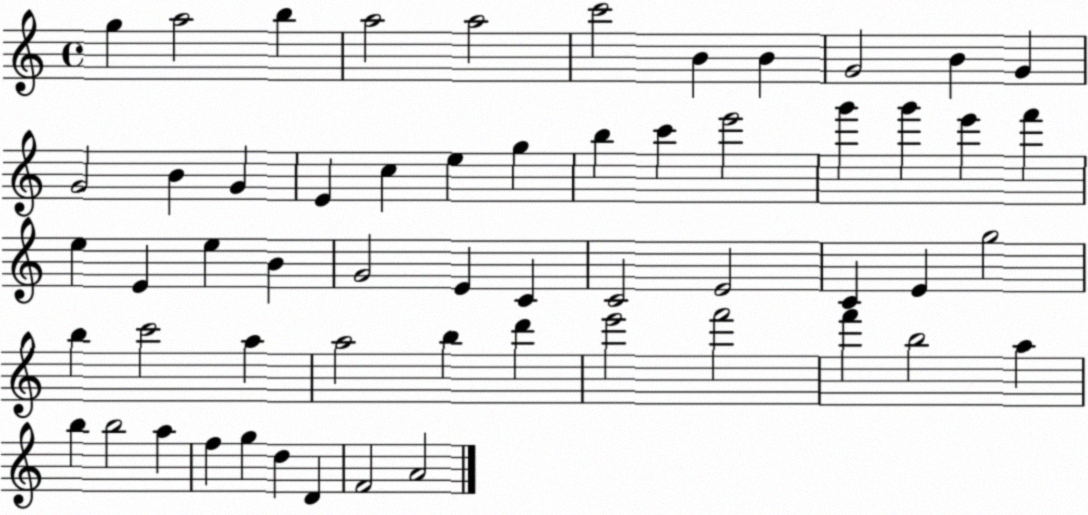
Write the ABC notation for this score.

X:1
T:
M:C
L:1/8
K:C
g2 a4 b2 | a4 a4 | c'4 B2 B2 | G4 B2 G2 |
G4 B2 G2 | E2 c2 e2 g2 | b2 c'2 e'4 | g'2 g'2 e'2 f'2 |
e2 E2 e2 B2 | G4 E2 C2 | C4 E4 | C2 E2 g4 |
b2 c'4 a2 | a4 b2 d'2 | e'4 f'4 | f'2 b4 a2 |
b2 b4 a2 | f2 g2 d2 D2 | F4 A4 |]